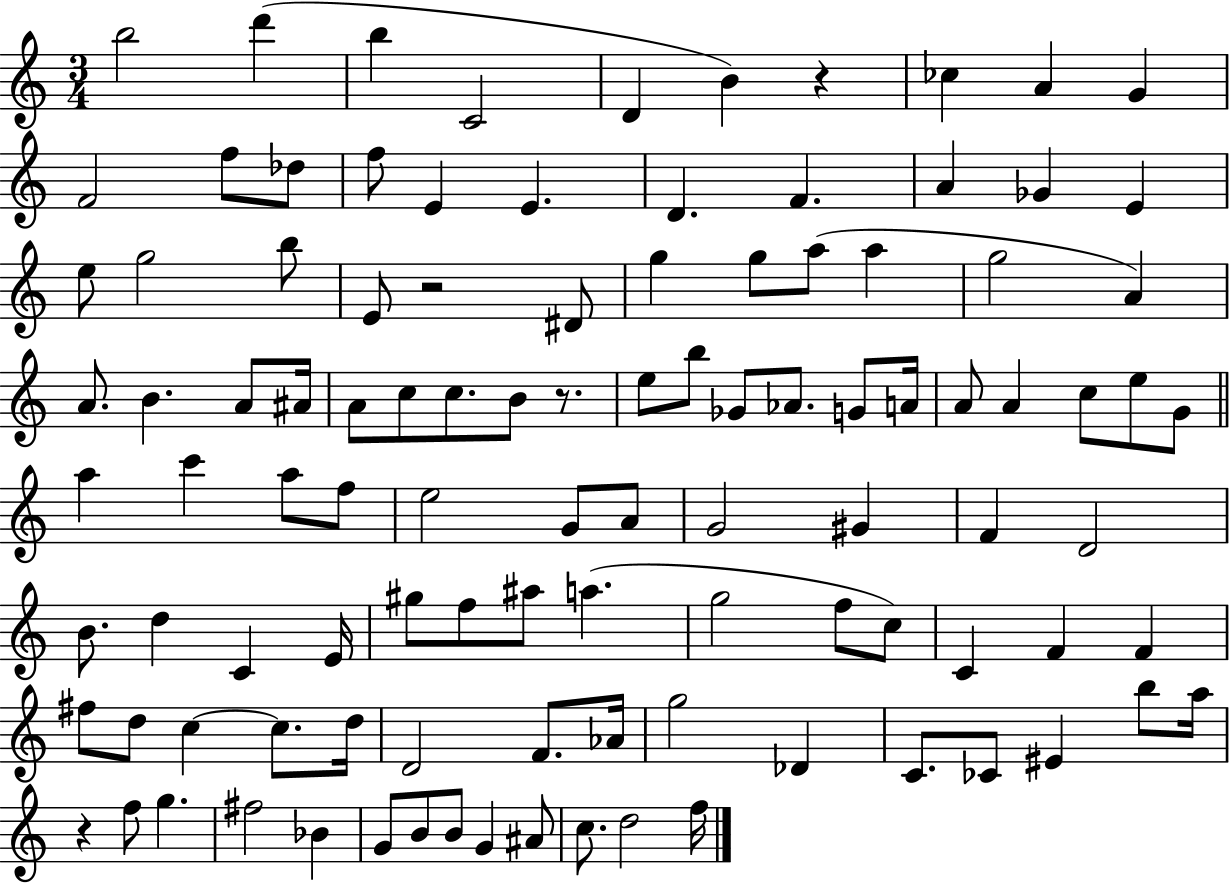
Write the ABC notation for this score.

X:1
T:
M:3/4
L:1/8
K:C
b4 (d'2 | b2 C4 | D2 B2) z2 | _c2 A2 G2 |
F4 f _d | f E2 E3 | D3 F3 | A2 _G2 E2 |
e g4 b | E z4 ^D | g2 g (a a2 | g4 A2) |
A3/2 B3 A ^A/2 | A c c3/2 B z3/2 | e b _G _A3/2 =G =A/2 | A A2 c e G ||
K:Am
a2 c'2 a f | e4 G A | G4 ^G2 | F2 D4 |
B3/2 d2 C2 E/2 | ^g f ^a (=a3 | g4 f c) | C2 F2 F2 |
^f d c2- c3/2 d/2 | D4 F3/2 _A/2 | g4 _D2 | C3/2 _C ^E2 b a/2 |
z2 f g3 | ^f4 _B2 | G B B G2 ^A | c3/2 d4 f/2 |]